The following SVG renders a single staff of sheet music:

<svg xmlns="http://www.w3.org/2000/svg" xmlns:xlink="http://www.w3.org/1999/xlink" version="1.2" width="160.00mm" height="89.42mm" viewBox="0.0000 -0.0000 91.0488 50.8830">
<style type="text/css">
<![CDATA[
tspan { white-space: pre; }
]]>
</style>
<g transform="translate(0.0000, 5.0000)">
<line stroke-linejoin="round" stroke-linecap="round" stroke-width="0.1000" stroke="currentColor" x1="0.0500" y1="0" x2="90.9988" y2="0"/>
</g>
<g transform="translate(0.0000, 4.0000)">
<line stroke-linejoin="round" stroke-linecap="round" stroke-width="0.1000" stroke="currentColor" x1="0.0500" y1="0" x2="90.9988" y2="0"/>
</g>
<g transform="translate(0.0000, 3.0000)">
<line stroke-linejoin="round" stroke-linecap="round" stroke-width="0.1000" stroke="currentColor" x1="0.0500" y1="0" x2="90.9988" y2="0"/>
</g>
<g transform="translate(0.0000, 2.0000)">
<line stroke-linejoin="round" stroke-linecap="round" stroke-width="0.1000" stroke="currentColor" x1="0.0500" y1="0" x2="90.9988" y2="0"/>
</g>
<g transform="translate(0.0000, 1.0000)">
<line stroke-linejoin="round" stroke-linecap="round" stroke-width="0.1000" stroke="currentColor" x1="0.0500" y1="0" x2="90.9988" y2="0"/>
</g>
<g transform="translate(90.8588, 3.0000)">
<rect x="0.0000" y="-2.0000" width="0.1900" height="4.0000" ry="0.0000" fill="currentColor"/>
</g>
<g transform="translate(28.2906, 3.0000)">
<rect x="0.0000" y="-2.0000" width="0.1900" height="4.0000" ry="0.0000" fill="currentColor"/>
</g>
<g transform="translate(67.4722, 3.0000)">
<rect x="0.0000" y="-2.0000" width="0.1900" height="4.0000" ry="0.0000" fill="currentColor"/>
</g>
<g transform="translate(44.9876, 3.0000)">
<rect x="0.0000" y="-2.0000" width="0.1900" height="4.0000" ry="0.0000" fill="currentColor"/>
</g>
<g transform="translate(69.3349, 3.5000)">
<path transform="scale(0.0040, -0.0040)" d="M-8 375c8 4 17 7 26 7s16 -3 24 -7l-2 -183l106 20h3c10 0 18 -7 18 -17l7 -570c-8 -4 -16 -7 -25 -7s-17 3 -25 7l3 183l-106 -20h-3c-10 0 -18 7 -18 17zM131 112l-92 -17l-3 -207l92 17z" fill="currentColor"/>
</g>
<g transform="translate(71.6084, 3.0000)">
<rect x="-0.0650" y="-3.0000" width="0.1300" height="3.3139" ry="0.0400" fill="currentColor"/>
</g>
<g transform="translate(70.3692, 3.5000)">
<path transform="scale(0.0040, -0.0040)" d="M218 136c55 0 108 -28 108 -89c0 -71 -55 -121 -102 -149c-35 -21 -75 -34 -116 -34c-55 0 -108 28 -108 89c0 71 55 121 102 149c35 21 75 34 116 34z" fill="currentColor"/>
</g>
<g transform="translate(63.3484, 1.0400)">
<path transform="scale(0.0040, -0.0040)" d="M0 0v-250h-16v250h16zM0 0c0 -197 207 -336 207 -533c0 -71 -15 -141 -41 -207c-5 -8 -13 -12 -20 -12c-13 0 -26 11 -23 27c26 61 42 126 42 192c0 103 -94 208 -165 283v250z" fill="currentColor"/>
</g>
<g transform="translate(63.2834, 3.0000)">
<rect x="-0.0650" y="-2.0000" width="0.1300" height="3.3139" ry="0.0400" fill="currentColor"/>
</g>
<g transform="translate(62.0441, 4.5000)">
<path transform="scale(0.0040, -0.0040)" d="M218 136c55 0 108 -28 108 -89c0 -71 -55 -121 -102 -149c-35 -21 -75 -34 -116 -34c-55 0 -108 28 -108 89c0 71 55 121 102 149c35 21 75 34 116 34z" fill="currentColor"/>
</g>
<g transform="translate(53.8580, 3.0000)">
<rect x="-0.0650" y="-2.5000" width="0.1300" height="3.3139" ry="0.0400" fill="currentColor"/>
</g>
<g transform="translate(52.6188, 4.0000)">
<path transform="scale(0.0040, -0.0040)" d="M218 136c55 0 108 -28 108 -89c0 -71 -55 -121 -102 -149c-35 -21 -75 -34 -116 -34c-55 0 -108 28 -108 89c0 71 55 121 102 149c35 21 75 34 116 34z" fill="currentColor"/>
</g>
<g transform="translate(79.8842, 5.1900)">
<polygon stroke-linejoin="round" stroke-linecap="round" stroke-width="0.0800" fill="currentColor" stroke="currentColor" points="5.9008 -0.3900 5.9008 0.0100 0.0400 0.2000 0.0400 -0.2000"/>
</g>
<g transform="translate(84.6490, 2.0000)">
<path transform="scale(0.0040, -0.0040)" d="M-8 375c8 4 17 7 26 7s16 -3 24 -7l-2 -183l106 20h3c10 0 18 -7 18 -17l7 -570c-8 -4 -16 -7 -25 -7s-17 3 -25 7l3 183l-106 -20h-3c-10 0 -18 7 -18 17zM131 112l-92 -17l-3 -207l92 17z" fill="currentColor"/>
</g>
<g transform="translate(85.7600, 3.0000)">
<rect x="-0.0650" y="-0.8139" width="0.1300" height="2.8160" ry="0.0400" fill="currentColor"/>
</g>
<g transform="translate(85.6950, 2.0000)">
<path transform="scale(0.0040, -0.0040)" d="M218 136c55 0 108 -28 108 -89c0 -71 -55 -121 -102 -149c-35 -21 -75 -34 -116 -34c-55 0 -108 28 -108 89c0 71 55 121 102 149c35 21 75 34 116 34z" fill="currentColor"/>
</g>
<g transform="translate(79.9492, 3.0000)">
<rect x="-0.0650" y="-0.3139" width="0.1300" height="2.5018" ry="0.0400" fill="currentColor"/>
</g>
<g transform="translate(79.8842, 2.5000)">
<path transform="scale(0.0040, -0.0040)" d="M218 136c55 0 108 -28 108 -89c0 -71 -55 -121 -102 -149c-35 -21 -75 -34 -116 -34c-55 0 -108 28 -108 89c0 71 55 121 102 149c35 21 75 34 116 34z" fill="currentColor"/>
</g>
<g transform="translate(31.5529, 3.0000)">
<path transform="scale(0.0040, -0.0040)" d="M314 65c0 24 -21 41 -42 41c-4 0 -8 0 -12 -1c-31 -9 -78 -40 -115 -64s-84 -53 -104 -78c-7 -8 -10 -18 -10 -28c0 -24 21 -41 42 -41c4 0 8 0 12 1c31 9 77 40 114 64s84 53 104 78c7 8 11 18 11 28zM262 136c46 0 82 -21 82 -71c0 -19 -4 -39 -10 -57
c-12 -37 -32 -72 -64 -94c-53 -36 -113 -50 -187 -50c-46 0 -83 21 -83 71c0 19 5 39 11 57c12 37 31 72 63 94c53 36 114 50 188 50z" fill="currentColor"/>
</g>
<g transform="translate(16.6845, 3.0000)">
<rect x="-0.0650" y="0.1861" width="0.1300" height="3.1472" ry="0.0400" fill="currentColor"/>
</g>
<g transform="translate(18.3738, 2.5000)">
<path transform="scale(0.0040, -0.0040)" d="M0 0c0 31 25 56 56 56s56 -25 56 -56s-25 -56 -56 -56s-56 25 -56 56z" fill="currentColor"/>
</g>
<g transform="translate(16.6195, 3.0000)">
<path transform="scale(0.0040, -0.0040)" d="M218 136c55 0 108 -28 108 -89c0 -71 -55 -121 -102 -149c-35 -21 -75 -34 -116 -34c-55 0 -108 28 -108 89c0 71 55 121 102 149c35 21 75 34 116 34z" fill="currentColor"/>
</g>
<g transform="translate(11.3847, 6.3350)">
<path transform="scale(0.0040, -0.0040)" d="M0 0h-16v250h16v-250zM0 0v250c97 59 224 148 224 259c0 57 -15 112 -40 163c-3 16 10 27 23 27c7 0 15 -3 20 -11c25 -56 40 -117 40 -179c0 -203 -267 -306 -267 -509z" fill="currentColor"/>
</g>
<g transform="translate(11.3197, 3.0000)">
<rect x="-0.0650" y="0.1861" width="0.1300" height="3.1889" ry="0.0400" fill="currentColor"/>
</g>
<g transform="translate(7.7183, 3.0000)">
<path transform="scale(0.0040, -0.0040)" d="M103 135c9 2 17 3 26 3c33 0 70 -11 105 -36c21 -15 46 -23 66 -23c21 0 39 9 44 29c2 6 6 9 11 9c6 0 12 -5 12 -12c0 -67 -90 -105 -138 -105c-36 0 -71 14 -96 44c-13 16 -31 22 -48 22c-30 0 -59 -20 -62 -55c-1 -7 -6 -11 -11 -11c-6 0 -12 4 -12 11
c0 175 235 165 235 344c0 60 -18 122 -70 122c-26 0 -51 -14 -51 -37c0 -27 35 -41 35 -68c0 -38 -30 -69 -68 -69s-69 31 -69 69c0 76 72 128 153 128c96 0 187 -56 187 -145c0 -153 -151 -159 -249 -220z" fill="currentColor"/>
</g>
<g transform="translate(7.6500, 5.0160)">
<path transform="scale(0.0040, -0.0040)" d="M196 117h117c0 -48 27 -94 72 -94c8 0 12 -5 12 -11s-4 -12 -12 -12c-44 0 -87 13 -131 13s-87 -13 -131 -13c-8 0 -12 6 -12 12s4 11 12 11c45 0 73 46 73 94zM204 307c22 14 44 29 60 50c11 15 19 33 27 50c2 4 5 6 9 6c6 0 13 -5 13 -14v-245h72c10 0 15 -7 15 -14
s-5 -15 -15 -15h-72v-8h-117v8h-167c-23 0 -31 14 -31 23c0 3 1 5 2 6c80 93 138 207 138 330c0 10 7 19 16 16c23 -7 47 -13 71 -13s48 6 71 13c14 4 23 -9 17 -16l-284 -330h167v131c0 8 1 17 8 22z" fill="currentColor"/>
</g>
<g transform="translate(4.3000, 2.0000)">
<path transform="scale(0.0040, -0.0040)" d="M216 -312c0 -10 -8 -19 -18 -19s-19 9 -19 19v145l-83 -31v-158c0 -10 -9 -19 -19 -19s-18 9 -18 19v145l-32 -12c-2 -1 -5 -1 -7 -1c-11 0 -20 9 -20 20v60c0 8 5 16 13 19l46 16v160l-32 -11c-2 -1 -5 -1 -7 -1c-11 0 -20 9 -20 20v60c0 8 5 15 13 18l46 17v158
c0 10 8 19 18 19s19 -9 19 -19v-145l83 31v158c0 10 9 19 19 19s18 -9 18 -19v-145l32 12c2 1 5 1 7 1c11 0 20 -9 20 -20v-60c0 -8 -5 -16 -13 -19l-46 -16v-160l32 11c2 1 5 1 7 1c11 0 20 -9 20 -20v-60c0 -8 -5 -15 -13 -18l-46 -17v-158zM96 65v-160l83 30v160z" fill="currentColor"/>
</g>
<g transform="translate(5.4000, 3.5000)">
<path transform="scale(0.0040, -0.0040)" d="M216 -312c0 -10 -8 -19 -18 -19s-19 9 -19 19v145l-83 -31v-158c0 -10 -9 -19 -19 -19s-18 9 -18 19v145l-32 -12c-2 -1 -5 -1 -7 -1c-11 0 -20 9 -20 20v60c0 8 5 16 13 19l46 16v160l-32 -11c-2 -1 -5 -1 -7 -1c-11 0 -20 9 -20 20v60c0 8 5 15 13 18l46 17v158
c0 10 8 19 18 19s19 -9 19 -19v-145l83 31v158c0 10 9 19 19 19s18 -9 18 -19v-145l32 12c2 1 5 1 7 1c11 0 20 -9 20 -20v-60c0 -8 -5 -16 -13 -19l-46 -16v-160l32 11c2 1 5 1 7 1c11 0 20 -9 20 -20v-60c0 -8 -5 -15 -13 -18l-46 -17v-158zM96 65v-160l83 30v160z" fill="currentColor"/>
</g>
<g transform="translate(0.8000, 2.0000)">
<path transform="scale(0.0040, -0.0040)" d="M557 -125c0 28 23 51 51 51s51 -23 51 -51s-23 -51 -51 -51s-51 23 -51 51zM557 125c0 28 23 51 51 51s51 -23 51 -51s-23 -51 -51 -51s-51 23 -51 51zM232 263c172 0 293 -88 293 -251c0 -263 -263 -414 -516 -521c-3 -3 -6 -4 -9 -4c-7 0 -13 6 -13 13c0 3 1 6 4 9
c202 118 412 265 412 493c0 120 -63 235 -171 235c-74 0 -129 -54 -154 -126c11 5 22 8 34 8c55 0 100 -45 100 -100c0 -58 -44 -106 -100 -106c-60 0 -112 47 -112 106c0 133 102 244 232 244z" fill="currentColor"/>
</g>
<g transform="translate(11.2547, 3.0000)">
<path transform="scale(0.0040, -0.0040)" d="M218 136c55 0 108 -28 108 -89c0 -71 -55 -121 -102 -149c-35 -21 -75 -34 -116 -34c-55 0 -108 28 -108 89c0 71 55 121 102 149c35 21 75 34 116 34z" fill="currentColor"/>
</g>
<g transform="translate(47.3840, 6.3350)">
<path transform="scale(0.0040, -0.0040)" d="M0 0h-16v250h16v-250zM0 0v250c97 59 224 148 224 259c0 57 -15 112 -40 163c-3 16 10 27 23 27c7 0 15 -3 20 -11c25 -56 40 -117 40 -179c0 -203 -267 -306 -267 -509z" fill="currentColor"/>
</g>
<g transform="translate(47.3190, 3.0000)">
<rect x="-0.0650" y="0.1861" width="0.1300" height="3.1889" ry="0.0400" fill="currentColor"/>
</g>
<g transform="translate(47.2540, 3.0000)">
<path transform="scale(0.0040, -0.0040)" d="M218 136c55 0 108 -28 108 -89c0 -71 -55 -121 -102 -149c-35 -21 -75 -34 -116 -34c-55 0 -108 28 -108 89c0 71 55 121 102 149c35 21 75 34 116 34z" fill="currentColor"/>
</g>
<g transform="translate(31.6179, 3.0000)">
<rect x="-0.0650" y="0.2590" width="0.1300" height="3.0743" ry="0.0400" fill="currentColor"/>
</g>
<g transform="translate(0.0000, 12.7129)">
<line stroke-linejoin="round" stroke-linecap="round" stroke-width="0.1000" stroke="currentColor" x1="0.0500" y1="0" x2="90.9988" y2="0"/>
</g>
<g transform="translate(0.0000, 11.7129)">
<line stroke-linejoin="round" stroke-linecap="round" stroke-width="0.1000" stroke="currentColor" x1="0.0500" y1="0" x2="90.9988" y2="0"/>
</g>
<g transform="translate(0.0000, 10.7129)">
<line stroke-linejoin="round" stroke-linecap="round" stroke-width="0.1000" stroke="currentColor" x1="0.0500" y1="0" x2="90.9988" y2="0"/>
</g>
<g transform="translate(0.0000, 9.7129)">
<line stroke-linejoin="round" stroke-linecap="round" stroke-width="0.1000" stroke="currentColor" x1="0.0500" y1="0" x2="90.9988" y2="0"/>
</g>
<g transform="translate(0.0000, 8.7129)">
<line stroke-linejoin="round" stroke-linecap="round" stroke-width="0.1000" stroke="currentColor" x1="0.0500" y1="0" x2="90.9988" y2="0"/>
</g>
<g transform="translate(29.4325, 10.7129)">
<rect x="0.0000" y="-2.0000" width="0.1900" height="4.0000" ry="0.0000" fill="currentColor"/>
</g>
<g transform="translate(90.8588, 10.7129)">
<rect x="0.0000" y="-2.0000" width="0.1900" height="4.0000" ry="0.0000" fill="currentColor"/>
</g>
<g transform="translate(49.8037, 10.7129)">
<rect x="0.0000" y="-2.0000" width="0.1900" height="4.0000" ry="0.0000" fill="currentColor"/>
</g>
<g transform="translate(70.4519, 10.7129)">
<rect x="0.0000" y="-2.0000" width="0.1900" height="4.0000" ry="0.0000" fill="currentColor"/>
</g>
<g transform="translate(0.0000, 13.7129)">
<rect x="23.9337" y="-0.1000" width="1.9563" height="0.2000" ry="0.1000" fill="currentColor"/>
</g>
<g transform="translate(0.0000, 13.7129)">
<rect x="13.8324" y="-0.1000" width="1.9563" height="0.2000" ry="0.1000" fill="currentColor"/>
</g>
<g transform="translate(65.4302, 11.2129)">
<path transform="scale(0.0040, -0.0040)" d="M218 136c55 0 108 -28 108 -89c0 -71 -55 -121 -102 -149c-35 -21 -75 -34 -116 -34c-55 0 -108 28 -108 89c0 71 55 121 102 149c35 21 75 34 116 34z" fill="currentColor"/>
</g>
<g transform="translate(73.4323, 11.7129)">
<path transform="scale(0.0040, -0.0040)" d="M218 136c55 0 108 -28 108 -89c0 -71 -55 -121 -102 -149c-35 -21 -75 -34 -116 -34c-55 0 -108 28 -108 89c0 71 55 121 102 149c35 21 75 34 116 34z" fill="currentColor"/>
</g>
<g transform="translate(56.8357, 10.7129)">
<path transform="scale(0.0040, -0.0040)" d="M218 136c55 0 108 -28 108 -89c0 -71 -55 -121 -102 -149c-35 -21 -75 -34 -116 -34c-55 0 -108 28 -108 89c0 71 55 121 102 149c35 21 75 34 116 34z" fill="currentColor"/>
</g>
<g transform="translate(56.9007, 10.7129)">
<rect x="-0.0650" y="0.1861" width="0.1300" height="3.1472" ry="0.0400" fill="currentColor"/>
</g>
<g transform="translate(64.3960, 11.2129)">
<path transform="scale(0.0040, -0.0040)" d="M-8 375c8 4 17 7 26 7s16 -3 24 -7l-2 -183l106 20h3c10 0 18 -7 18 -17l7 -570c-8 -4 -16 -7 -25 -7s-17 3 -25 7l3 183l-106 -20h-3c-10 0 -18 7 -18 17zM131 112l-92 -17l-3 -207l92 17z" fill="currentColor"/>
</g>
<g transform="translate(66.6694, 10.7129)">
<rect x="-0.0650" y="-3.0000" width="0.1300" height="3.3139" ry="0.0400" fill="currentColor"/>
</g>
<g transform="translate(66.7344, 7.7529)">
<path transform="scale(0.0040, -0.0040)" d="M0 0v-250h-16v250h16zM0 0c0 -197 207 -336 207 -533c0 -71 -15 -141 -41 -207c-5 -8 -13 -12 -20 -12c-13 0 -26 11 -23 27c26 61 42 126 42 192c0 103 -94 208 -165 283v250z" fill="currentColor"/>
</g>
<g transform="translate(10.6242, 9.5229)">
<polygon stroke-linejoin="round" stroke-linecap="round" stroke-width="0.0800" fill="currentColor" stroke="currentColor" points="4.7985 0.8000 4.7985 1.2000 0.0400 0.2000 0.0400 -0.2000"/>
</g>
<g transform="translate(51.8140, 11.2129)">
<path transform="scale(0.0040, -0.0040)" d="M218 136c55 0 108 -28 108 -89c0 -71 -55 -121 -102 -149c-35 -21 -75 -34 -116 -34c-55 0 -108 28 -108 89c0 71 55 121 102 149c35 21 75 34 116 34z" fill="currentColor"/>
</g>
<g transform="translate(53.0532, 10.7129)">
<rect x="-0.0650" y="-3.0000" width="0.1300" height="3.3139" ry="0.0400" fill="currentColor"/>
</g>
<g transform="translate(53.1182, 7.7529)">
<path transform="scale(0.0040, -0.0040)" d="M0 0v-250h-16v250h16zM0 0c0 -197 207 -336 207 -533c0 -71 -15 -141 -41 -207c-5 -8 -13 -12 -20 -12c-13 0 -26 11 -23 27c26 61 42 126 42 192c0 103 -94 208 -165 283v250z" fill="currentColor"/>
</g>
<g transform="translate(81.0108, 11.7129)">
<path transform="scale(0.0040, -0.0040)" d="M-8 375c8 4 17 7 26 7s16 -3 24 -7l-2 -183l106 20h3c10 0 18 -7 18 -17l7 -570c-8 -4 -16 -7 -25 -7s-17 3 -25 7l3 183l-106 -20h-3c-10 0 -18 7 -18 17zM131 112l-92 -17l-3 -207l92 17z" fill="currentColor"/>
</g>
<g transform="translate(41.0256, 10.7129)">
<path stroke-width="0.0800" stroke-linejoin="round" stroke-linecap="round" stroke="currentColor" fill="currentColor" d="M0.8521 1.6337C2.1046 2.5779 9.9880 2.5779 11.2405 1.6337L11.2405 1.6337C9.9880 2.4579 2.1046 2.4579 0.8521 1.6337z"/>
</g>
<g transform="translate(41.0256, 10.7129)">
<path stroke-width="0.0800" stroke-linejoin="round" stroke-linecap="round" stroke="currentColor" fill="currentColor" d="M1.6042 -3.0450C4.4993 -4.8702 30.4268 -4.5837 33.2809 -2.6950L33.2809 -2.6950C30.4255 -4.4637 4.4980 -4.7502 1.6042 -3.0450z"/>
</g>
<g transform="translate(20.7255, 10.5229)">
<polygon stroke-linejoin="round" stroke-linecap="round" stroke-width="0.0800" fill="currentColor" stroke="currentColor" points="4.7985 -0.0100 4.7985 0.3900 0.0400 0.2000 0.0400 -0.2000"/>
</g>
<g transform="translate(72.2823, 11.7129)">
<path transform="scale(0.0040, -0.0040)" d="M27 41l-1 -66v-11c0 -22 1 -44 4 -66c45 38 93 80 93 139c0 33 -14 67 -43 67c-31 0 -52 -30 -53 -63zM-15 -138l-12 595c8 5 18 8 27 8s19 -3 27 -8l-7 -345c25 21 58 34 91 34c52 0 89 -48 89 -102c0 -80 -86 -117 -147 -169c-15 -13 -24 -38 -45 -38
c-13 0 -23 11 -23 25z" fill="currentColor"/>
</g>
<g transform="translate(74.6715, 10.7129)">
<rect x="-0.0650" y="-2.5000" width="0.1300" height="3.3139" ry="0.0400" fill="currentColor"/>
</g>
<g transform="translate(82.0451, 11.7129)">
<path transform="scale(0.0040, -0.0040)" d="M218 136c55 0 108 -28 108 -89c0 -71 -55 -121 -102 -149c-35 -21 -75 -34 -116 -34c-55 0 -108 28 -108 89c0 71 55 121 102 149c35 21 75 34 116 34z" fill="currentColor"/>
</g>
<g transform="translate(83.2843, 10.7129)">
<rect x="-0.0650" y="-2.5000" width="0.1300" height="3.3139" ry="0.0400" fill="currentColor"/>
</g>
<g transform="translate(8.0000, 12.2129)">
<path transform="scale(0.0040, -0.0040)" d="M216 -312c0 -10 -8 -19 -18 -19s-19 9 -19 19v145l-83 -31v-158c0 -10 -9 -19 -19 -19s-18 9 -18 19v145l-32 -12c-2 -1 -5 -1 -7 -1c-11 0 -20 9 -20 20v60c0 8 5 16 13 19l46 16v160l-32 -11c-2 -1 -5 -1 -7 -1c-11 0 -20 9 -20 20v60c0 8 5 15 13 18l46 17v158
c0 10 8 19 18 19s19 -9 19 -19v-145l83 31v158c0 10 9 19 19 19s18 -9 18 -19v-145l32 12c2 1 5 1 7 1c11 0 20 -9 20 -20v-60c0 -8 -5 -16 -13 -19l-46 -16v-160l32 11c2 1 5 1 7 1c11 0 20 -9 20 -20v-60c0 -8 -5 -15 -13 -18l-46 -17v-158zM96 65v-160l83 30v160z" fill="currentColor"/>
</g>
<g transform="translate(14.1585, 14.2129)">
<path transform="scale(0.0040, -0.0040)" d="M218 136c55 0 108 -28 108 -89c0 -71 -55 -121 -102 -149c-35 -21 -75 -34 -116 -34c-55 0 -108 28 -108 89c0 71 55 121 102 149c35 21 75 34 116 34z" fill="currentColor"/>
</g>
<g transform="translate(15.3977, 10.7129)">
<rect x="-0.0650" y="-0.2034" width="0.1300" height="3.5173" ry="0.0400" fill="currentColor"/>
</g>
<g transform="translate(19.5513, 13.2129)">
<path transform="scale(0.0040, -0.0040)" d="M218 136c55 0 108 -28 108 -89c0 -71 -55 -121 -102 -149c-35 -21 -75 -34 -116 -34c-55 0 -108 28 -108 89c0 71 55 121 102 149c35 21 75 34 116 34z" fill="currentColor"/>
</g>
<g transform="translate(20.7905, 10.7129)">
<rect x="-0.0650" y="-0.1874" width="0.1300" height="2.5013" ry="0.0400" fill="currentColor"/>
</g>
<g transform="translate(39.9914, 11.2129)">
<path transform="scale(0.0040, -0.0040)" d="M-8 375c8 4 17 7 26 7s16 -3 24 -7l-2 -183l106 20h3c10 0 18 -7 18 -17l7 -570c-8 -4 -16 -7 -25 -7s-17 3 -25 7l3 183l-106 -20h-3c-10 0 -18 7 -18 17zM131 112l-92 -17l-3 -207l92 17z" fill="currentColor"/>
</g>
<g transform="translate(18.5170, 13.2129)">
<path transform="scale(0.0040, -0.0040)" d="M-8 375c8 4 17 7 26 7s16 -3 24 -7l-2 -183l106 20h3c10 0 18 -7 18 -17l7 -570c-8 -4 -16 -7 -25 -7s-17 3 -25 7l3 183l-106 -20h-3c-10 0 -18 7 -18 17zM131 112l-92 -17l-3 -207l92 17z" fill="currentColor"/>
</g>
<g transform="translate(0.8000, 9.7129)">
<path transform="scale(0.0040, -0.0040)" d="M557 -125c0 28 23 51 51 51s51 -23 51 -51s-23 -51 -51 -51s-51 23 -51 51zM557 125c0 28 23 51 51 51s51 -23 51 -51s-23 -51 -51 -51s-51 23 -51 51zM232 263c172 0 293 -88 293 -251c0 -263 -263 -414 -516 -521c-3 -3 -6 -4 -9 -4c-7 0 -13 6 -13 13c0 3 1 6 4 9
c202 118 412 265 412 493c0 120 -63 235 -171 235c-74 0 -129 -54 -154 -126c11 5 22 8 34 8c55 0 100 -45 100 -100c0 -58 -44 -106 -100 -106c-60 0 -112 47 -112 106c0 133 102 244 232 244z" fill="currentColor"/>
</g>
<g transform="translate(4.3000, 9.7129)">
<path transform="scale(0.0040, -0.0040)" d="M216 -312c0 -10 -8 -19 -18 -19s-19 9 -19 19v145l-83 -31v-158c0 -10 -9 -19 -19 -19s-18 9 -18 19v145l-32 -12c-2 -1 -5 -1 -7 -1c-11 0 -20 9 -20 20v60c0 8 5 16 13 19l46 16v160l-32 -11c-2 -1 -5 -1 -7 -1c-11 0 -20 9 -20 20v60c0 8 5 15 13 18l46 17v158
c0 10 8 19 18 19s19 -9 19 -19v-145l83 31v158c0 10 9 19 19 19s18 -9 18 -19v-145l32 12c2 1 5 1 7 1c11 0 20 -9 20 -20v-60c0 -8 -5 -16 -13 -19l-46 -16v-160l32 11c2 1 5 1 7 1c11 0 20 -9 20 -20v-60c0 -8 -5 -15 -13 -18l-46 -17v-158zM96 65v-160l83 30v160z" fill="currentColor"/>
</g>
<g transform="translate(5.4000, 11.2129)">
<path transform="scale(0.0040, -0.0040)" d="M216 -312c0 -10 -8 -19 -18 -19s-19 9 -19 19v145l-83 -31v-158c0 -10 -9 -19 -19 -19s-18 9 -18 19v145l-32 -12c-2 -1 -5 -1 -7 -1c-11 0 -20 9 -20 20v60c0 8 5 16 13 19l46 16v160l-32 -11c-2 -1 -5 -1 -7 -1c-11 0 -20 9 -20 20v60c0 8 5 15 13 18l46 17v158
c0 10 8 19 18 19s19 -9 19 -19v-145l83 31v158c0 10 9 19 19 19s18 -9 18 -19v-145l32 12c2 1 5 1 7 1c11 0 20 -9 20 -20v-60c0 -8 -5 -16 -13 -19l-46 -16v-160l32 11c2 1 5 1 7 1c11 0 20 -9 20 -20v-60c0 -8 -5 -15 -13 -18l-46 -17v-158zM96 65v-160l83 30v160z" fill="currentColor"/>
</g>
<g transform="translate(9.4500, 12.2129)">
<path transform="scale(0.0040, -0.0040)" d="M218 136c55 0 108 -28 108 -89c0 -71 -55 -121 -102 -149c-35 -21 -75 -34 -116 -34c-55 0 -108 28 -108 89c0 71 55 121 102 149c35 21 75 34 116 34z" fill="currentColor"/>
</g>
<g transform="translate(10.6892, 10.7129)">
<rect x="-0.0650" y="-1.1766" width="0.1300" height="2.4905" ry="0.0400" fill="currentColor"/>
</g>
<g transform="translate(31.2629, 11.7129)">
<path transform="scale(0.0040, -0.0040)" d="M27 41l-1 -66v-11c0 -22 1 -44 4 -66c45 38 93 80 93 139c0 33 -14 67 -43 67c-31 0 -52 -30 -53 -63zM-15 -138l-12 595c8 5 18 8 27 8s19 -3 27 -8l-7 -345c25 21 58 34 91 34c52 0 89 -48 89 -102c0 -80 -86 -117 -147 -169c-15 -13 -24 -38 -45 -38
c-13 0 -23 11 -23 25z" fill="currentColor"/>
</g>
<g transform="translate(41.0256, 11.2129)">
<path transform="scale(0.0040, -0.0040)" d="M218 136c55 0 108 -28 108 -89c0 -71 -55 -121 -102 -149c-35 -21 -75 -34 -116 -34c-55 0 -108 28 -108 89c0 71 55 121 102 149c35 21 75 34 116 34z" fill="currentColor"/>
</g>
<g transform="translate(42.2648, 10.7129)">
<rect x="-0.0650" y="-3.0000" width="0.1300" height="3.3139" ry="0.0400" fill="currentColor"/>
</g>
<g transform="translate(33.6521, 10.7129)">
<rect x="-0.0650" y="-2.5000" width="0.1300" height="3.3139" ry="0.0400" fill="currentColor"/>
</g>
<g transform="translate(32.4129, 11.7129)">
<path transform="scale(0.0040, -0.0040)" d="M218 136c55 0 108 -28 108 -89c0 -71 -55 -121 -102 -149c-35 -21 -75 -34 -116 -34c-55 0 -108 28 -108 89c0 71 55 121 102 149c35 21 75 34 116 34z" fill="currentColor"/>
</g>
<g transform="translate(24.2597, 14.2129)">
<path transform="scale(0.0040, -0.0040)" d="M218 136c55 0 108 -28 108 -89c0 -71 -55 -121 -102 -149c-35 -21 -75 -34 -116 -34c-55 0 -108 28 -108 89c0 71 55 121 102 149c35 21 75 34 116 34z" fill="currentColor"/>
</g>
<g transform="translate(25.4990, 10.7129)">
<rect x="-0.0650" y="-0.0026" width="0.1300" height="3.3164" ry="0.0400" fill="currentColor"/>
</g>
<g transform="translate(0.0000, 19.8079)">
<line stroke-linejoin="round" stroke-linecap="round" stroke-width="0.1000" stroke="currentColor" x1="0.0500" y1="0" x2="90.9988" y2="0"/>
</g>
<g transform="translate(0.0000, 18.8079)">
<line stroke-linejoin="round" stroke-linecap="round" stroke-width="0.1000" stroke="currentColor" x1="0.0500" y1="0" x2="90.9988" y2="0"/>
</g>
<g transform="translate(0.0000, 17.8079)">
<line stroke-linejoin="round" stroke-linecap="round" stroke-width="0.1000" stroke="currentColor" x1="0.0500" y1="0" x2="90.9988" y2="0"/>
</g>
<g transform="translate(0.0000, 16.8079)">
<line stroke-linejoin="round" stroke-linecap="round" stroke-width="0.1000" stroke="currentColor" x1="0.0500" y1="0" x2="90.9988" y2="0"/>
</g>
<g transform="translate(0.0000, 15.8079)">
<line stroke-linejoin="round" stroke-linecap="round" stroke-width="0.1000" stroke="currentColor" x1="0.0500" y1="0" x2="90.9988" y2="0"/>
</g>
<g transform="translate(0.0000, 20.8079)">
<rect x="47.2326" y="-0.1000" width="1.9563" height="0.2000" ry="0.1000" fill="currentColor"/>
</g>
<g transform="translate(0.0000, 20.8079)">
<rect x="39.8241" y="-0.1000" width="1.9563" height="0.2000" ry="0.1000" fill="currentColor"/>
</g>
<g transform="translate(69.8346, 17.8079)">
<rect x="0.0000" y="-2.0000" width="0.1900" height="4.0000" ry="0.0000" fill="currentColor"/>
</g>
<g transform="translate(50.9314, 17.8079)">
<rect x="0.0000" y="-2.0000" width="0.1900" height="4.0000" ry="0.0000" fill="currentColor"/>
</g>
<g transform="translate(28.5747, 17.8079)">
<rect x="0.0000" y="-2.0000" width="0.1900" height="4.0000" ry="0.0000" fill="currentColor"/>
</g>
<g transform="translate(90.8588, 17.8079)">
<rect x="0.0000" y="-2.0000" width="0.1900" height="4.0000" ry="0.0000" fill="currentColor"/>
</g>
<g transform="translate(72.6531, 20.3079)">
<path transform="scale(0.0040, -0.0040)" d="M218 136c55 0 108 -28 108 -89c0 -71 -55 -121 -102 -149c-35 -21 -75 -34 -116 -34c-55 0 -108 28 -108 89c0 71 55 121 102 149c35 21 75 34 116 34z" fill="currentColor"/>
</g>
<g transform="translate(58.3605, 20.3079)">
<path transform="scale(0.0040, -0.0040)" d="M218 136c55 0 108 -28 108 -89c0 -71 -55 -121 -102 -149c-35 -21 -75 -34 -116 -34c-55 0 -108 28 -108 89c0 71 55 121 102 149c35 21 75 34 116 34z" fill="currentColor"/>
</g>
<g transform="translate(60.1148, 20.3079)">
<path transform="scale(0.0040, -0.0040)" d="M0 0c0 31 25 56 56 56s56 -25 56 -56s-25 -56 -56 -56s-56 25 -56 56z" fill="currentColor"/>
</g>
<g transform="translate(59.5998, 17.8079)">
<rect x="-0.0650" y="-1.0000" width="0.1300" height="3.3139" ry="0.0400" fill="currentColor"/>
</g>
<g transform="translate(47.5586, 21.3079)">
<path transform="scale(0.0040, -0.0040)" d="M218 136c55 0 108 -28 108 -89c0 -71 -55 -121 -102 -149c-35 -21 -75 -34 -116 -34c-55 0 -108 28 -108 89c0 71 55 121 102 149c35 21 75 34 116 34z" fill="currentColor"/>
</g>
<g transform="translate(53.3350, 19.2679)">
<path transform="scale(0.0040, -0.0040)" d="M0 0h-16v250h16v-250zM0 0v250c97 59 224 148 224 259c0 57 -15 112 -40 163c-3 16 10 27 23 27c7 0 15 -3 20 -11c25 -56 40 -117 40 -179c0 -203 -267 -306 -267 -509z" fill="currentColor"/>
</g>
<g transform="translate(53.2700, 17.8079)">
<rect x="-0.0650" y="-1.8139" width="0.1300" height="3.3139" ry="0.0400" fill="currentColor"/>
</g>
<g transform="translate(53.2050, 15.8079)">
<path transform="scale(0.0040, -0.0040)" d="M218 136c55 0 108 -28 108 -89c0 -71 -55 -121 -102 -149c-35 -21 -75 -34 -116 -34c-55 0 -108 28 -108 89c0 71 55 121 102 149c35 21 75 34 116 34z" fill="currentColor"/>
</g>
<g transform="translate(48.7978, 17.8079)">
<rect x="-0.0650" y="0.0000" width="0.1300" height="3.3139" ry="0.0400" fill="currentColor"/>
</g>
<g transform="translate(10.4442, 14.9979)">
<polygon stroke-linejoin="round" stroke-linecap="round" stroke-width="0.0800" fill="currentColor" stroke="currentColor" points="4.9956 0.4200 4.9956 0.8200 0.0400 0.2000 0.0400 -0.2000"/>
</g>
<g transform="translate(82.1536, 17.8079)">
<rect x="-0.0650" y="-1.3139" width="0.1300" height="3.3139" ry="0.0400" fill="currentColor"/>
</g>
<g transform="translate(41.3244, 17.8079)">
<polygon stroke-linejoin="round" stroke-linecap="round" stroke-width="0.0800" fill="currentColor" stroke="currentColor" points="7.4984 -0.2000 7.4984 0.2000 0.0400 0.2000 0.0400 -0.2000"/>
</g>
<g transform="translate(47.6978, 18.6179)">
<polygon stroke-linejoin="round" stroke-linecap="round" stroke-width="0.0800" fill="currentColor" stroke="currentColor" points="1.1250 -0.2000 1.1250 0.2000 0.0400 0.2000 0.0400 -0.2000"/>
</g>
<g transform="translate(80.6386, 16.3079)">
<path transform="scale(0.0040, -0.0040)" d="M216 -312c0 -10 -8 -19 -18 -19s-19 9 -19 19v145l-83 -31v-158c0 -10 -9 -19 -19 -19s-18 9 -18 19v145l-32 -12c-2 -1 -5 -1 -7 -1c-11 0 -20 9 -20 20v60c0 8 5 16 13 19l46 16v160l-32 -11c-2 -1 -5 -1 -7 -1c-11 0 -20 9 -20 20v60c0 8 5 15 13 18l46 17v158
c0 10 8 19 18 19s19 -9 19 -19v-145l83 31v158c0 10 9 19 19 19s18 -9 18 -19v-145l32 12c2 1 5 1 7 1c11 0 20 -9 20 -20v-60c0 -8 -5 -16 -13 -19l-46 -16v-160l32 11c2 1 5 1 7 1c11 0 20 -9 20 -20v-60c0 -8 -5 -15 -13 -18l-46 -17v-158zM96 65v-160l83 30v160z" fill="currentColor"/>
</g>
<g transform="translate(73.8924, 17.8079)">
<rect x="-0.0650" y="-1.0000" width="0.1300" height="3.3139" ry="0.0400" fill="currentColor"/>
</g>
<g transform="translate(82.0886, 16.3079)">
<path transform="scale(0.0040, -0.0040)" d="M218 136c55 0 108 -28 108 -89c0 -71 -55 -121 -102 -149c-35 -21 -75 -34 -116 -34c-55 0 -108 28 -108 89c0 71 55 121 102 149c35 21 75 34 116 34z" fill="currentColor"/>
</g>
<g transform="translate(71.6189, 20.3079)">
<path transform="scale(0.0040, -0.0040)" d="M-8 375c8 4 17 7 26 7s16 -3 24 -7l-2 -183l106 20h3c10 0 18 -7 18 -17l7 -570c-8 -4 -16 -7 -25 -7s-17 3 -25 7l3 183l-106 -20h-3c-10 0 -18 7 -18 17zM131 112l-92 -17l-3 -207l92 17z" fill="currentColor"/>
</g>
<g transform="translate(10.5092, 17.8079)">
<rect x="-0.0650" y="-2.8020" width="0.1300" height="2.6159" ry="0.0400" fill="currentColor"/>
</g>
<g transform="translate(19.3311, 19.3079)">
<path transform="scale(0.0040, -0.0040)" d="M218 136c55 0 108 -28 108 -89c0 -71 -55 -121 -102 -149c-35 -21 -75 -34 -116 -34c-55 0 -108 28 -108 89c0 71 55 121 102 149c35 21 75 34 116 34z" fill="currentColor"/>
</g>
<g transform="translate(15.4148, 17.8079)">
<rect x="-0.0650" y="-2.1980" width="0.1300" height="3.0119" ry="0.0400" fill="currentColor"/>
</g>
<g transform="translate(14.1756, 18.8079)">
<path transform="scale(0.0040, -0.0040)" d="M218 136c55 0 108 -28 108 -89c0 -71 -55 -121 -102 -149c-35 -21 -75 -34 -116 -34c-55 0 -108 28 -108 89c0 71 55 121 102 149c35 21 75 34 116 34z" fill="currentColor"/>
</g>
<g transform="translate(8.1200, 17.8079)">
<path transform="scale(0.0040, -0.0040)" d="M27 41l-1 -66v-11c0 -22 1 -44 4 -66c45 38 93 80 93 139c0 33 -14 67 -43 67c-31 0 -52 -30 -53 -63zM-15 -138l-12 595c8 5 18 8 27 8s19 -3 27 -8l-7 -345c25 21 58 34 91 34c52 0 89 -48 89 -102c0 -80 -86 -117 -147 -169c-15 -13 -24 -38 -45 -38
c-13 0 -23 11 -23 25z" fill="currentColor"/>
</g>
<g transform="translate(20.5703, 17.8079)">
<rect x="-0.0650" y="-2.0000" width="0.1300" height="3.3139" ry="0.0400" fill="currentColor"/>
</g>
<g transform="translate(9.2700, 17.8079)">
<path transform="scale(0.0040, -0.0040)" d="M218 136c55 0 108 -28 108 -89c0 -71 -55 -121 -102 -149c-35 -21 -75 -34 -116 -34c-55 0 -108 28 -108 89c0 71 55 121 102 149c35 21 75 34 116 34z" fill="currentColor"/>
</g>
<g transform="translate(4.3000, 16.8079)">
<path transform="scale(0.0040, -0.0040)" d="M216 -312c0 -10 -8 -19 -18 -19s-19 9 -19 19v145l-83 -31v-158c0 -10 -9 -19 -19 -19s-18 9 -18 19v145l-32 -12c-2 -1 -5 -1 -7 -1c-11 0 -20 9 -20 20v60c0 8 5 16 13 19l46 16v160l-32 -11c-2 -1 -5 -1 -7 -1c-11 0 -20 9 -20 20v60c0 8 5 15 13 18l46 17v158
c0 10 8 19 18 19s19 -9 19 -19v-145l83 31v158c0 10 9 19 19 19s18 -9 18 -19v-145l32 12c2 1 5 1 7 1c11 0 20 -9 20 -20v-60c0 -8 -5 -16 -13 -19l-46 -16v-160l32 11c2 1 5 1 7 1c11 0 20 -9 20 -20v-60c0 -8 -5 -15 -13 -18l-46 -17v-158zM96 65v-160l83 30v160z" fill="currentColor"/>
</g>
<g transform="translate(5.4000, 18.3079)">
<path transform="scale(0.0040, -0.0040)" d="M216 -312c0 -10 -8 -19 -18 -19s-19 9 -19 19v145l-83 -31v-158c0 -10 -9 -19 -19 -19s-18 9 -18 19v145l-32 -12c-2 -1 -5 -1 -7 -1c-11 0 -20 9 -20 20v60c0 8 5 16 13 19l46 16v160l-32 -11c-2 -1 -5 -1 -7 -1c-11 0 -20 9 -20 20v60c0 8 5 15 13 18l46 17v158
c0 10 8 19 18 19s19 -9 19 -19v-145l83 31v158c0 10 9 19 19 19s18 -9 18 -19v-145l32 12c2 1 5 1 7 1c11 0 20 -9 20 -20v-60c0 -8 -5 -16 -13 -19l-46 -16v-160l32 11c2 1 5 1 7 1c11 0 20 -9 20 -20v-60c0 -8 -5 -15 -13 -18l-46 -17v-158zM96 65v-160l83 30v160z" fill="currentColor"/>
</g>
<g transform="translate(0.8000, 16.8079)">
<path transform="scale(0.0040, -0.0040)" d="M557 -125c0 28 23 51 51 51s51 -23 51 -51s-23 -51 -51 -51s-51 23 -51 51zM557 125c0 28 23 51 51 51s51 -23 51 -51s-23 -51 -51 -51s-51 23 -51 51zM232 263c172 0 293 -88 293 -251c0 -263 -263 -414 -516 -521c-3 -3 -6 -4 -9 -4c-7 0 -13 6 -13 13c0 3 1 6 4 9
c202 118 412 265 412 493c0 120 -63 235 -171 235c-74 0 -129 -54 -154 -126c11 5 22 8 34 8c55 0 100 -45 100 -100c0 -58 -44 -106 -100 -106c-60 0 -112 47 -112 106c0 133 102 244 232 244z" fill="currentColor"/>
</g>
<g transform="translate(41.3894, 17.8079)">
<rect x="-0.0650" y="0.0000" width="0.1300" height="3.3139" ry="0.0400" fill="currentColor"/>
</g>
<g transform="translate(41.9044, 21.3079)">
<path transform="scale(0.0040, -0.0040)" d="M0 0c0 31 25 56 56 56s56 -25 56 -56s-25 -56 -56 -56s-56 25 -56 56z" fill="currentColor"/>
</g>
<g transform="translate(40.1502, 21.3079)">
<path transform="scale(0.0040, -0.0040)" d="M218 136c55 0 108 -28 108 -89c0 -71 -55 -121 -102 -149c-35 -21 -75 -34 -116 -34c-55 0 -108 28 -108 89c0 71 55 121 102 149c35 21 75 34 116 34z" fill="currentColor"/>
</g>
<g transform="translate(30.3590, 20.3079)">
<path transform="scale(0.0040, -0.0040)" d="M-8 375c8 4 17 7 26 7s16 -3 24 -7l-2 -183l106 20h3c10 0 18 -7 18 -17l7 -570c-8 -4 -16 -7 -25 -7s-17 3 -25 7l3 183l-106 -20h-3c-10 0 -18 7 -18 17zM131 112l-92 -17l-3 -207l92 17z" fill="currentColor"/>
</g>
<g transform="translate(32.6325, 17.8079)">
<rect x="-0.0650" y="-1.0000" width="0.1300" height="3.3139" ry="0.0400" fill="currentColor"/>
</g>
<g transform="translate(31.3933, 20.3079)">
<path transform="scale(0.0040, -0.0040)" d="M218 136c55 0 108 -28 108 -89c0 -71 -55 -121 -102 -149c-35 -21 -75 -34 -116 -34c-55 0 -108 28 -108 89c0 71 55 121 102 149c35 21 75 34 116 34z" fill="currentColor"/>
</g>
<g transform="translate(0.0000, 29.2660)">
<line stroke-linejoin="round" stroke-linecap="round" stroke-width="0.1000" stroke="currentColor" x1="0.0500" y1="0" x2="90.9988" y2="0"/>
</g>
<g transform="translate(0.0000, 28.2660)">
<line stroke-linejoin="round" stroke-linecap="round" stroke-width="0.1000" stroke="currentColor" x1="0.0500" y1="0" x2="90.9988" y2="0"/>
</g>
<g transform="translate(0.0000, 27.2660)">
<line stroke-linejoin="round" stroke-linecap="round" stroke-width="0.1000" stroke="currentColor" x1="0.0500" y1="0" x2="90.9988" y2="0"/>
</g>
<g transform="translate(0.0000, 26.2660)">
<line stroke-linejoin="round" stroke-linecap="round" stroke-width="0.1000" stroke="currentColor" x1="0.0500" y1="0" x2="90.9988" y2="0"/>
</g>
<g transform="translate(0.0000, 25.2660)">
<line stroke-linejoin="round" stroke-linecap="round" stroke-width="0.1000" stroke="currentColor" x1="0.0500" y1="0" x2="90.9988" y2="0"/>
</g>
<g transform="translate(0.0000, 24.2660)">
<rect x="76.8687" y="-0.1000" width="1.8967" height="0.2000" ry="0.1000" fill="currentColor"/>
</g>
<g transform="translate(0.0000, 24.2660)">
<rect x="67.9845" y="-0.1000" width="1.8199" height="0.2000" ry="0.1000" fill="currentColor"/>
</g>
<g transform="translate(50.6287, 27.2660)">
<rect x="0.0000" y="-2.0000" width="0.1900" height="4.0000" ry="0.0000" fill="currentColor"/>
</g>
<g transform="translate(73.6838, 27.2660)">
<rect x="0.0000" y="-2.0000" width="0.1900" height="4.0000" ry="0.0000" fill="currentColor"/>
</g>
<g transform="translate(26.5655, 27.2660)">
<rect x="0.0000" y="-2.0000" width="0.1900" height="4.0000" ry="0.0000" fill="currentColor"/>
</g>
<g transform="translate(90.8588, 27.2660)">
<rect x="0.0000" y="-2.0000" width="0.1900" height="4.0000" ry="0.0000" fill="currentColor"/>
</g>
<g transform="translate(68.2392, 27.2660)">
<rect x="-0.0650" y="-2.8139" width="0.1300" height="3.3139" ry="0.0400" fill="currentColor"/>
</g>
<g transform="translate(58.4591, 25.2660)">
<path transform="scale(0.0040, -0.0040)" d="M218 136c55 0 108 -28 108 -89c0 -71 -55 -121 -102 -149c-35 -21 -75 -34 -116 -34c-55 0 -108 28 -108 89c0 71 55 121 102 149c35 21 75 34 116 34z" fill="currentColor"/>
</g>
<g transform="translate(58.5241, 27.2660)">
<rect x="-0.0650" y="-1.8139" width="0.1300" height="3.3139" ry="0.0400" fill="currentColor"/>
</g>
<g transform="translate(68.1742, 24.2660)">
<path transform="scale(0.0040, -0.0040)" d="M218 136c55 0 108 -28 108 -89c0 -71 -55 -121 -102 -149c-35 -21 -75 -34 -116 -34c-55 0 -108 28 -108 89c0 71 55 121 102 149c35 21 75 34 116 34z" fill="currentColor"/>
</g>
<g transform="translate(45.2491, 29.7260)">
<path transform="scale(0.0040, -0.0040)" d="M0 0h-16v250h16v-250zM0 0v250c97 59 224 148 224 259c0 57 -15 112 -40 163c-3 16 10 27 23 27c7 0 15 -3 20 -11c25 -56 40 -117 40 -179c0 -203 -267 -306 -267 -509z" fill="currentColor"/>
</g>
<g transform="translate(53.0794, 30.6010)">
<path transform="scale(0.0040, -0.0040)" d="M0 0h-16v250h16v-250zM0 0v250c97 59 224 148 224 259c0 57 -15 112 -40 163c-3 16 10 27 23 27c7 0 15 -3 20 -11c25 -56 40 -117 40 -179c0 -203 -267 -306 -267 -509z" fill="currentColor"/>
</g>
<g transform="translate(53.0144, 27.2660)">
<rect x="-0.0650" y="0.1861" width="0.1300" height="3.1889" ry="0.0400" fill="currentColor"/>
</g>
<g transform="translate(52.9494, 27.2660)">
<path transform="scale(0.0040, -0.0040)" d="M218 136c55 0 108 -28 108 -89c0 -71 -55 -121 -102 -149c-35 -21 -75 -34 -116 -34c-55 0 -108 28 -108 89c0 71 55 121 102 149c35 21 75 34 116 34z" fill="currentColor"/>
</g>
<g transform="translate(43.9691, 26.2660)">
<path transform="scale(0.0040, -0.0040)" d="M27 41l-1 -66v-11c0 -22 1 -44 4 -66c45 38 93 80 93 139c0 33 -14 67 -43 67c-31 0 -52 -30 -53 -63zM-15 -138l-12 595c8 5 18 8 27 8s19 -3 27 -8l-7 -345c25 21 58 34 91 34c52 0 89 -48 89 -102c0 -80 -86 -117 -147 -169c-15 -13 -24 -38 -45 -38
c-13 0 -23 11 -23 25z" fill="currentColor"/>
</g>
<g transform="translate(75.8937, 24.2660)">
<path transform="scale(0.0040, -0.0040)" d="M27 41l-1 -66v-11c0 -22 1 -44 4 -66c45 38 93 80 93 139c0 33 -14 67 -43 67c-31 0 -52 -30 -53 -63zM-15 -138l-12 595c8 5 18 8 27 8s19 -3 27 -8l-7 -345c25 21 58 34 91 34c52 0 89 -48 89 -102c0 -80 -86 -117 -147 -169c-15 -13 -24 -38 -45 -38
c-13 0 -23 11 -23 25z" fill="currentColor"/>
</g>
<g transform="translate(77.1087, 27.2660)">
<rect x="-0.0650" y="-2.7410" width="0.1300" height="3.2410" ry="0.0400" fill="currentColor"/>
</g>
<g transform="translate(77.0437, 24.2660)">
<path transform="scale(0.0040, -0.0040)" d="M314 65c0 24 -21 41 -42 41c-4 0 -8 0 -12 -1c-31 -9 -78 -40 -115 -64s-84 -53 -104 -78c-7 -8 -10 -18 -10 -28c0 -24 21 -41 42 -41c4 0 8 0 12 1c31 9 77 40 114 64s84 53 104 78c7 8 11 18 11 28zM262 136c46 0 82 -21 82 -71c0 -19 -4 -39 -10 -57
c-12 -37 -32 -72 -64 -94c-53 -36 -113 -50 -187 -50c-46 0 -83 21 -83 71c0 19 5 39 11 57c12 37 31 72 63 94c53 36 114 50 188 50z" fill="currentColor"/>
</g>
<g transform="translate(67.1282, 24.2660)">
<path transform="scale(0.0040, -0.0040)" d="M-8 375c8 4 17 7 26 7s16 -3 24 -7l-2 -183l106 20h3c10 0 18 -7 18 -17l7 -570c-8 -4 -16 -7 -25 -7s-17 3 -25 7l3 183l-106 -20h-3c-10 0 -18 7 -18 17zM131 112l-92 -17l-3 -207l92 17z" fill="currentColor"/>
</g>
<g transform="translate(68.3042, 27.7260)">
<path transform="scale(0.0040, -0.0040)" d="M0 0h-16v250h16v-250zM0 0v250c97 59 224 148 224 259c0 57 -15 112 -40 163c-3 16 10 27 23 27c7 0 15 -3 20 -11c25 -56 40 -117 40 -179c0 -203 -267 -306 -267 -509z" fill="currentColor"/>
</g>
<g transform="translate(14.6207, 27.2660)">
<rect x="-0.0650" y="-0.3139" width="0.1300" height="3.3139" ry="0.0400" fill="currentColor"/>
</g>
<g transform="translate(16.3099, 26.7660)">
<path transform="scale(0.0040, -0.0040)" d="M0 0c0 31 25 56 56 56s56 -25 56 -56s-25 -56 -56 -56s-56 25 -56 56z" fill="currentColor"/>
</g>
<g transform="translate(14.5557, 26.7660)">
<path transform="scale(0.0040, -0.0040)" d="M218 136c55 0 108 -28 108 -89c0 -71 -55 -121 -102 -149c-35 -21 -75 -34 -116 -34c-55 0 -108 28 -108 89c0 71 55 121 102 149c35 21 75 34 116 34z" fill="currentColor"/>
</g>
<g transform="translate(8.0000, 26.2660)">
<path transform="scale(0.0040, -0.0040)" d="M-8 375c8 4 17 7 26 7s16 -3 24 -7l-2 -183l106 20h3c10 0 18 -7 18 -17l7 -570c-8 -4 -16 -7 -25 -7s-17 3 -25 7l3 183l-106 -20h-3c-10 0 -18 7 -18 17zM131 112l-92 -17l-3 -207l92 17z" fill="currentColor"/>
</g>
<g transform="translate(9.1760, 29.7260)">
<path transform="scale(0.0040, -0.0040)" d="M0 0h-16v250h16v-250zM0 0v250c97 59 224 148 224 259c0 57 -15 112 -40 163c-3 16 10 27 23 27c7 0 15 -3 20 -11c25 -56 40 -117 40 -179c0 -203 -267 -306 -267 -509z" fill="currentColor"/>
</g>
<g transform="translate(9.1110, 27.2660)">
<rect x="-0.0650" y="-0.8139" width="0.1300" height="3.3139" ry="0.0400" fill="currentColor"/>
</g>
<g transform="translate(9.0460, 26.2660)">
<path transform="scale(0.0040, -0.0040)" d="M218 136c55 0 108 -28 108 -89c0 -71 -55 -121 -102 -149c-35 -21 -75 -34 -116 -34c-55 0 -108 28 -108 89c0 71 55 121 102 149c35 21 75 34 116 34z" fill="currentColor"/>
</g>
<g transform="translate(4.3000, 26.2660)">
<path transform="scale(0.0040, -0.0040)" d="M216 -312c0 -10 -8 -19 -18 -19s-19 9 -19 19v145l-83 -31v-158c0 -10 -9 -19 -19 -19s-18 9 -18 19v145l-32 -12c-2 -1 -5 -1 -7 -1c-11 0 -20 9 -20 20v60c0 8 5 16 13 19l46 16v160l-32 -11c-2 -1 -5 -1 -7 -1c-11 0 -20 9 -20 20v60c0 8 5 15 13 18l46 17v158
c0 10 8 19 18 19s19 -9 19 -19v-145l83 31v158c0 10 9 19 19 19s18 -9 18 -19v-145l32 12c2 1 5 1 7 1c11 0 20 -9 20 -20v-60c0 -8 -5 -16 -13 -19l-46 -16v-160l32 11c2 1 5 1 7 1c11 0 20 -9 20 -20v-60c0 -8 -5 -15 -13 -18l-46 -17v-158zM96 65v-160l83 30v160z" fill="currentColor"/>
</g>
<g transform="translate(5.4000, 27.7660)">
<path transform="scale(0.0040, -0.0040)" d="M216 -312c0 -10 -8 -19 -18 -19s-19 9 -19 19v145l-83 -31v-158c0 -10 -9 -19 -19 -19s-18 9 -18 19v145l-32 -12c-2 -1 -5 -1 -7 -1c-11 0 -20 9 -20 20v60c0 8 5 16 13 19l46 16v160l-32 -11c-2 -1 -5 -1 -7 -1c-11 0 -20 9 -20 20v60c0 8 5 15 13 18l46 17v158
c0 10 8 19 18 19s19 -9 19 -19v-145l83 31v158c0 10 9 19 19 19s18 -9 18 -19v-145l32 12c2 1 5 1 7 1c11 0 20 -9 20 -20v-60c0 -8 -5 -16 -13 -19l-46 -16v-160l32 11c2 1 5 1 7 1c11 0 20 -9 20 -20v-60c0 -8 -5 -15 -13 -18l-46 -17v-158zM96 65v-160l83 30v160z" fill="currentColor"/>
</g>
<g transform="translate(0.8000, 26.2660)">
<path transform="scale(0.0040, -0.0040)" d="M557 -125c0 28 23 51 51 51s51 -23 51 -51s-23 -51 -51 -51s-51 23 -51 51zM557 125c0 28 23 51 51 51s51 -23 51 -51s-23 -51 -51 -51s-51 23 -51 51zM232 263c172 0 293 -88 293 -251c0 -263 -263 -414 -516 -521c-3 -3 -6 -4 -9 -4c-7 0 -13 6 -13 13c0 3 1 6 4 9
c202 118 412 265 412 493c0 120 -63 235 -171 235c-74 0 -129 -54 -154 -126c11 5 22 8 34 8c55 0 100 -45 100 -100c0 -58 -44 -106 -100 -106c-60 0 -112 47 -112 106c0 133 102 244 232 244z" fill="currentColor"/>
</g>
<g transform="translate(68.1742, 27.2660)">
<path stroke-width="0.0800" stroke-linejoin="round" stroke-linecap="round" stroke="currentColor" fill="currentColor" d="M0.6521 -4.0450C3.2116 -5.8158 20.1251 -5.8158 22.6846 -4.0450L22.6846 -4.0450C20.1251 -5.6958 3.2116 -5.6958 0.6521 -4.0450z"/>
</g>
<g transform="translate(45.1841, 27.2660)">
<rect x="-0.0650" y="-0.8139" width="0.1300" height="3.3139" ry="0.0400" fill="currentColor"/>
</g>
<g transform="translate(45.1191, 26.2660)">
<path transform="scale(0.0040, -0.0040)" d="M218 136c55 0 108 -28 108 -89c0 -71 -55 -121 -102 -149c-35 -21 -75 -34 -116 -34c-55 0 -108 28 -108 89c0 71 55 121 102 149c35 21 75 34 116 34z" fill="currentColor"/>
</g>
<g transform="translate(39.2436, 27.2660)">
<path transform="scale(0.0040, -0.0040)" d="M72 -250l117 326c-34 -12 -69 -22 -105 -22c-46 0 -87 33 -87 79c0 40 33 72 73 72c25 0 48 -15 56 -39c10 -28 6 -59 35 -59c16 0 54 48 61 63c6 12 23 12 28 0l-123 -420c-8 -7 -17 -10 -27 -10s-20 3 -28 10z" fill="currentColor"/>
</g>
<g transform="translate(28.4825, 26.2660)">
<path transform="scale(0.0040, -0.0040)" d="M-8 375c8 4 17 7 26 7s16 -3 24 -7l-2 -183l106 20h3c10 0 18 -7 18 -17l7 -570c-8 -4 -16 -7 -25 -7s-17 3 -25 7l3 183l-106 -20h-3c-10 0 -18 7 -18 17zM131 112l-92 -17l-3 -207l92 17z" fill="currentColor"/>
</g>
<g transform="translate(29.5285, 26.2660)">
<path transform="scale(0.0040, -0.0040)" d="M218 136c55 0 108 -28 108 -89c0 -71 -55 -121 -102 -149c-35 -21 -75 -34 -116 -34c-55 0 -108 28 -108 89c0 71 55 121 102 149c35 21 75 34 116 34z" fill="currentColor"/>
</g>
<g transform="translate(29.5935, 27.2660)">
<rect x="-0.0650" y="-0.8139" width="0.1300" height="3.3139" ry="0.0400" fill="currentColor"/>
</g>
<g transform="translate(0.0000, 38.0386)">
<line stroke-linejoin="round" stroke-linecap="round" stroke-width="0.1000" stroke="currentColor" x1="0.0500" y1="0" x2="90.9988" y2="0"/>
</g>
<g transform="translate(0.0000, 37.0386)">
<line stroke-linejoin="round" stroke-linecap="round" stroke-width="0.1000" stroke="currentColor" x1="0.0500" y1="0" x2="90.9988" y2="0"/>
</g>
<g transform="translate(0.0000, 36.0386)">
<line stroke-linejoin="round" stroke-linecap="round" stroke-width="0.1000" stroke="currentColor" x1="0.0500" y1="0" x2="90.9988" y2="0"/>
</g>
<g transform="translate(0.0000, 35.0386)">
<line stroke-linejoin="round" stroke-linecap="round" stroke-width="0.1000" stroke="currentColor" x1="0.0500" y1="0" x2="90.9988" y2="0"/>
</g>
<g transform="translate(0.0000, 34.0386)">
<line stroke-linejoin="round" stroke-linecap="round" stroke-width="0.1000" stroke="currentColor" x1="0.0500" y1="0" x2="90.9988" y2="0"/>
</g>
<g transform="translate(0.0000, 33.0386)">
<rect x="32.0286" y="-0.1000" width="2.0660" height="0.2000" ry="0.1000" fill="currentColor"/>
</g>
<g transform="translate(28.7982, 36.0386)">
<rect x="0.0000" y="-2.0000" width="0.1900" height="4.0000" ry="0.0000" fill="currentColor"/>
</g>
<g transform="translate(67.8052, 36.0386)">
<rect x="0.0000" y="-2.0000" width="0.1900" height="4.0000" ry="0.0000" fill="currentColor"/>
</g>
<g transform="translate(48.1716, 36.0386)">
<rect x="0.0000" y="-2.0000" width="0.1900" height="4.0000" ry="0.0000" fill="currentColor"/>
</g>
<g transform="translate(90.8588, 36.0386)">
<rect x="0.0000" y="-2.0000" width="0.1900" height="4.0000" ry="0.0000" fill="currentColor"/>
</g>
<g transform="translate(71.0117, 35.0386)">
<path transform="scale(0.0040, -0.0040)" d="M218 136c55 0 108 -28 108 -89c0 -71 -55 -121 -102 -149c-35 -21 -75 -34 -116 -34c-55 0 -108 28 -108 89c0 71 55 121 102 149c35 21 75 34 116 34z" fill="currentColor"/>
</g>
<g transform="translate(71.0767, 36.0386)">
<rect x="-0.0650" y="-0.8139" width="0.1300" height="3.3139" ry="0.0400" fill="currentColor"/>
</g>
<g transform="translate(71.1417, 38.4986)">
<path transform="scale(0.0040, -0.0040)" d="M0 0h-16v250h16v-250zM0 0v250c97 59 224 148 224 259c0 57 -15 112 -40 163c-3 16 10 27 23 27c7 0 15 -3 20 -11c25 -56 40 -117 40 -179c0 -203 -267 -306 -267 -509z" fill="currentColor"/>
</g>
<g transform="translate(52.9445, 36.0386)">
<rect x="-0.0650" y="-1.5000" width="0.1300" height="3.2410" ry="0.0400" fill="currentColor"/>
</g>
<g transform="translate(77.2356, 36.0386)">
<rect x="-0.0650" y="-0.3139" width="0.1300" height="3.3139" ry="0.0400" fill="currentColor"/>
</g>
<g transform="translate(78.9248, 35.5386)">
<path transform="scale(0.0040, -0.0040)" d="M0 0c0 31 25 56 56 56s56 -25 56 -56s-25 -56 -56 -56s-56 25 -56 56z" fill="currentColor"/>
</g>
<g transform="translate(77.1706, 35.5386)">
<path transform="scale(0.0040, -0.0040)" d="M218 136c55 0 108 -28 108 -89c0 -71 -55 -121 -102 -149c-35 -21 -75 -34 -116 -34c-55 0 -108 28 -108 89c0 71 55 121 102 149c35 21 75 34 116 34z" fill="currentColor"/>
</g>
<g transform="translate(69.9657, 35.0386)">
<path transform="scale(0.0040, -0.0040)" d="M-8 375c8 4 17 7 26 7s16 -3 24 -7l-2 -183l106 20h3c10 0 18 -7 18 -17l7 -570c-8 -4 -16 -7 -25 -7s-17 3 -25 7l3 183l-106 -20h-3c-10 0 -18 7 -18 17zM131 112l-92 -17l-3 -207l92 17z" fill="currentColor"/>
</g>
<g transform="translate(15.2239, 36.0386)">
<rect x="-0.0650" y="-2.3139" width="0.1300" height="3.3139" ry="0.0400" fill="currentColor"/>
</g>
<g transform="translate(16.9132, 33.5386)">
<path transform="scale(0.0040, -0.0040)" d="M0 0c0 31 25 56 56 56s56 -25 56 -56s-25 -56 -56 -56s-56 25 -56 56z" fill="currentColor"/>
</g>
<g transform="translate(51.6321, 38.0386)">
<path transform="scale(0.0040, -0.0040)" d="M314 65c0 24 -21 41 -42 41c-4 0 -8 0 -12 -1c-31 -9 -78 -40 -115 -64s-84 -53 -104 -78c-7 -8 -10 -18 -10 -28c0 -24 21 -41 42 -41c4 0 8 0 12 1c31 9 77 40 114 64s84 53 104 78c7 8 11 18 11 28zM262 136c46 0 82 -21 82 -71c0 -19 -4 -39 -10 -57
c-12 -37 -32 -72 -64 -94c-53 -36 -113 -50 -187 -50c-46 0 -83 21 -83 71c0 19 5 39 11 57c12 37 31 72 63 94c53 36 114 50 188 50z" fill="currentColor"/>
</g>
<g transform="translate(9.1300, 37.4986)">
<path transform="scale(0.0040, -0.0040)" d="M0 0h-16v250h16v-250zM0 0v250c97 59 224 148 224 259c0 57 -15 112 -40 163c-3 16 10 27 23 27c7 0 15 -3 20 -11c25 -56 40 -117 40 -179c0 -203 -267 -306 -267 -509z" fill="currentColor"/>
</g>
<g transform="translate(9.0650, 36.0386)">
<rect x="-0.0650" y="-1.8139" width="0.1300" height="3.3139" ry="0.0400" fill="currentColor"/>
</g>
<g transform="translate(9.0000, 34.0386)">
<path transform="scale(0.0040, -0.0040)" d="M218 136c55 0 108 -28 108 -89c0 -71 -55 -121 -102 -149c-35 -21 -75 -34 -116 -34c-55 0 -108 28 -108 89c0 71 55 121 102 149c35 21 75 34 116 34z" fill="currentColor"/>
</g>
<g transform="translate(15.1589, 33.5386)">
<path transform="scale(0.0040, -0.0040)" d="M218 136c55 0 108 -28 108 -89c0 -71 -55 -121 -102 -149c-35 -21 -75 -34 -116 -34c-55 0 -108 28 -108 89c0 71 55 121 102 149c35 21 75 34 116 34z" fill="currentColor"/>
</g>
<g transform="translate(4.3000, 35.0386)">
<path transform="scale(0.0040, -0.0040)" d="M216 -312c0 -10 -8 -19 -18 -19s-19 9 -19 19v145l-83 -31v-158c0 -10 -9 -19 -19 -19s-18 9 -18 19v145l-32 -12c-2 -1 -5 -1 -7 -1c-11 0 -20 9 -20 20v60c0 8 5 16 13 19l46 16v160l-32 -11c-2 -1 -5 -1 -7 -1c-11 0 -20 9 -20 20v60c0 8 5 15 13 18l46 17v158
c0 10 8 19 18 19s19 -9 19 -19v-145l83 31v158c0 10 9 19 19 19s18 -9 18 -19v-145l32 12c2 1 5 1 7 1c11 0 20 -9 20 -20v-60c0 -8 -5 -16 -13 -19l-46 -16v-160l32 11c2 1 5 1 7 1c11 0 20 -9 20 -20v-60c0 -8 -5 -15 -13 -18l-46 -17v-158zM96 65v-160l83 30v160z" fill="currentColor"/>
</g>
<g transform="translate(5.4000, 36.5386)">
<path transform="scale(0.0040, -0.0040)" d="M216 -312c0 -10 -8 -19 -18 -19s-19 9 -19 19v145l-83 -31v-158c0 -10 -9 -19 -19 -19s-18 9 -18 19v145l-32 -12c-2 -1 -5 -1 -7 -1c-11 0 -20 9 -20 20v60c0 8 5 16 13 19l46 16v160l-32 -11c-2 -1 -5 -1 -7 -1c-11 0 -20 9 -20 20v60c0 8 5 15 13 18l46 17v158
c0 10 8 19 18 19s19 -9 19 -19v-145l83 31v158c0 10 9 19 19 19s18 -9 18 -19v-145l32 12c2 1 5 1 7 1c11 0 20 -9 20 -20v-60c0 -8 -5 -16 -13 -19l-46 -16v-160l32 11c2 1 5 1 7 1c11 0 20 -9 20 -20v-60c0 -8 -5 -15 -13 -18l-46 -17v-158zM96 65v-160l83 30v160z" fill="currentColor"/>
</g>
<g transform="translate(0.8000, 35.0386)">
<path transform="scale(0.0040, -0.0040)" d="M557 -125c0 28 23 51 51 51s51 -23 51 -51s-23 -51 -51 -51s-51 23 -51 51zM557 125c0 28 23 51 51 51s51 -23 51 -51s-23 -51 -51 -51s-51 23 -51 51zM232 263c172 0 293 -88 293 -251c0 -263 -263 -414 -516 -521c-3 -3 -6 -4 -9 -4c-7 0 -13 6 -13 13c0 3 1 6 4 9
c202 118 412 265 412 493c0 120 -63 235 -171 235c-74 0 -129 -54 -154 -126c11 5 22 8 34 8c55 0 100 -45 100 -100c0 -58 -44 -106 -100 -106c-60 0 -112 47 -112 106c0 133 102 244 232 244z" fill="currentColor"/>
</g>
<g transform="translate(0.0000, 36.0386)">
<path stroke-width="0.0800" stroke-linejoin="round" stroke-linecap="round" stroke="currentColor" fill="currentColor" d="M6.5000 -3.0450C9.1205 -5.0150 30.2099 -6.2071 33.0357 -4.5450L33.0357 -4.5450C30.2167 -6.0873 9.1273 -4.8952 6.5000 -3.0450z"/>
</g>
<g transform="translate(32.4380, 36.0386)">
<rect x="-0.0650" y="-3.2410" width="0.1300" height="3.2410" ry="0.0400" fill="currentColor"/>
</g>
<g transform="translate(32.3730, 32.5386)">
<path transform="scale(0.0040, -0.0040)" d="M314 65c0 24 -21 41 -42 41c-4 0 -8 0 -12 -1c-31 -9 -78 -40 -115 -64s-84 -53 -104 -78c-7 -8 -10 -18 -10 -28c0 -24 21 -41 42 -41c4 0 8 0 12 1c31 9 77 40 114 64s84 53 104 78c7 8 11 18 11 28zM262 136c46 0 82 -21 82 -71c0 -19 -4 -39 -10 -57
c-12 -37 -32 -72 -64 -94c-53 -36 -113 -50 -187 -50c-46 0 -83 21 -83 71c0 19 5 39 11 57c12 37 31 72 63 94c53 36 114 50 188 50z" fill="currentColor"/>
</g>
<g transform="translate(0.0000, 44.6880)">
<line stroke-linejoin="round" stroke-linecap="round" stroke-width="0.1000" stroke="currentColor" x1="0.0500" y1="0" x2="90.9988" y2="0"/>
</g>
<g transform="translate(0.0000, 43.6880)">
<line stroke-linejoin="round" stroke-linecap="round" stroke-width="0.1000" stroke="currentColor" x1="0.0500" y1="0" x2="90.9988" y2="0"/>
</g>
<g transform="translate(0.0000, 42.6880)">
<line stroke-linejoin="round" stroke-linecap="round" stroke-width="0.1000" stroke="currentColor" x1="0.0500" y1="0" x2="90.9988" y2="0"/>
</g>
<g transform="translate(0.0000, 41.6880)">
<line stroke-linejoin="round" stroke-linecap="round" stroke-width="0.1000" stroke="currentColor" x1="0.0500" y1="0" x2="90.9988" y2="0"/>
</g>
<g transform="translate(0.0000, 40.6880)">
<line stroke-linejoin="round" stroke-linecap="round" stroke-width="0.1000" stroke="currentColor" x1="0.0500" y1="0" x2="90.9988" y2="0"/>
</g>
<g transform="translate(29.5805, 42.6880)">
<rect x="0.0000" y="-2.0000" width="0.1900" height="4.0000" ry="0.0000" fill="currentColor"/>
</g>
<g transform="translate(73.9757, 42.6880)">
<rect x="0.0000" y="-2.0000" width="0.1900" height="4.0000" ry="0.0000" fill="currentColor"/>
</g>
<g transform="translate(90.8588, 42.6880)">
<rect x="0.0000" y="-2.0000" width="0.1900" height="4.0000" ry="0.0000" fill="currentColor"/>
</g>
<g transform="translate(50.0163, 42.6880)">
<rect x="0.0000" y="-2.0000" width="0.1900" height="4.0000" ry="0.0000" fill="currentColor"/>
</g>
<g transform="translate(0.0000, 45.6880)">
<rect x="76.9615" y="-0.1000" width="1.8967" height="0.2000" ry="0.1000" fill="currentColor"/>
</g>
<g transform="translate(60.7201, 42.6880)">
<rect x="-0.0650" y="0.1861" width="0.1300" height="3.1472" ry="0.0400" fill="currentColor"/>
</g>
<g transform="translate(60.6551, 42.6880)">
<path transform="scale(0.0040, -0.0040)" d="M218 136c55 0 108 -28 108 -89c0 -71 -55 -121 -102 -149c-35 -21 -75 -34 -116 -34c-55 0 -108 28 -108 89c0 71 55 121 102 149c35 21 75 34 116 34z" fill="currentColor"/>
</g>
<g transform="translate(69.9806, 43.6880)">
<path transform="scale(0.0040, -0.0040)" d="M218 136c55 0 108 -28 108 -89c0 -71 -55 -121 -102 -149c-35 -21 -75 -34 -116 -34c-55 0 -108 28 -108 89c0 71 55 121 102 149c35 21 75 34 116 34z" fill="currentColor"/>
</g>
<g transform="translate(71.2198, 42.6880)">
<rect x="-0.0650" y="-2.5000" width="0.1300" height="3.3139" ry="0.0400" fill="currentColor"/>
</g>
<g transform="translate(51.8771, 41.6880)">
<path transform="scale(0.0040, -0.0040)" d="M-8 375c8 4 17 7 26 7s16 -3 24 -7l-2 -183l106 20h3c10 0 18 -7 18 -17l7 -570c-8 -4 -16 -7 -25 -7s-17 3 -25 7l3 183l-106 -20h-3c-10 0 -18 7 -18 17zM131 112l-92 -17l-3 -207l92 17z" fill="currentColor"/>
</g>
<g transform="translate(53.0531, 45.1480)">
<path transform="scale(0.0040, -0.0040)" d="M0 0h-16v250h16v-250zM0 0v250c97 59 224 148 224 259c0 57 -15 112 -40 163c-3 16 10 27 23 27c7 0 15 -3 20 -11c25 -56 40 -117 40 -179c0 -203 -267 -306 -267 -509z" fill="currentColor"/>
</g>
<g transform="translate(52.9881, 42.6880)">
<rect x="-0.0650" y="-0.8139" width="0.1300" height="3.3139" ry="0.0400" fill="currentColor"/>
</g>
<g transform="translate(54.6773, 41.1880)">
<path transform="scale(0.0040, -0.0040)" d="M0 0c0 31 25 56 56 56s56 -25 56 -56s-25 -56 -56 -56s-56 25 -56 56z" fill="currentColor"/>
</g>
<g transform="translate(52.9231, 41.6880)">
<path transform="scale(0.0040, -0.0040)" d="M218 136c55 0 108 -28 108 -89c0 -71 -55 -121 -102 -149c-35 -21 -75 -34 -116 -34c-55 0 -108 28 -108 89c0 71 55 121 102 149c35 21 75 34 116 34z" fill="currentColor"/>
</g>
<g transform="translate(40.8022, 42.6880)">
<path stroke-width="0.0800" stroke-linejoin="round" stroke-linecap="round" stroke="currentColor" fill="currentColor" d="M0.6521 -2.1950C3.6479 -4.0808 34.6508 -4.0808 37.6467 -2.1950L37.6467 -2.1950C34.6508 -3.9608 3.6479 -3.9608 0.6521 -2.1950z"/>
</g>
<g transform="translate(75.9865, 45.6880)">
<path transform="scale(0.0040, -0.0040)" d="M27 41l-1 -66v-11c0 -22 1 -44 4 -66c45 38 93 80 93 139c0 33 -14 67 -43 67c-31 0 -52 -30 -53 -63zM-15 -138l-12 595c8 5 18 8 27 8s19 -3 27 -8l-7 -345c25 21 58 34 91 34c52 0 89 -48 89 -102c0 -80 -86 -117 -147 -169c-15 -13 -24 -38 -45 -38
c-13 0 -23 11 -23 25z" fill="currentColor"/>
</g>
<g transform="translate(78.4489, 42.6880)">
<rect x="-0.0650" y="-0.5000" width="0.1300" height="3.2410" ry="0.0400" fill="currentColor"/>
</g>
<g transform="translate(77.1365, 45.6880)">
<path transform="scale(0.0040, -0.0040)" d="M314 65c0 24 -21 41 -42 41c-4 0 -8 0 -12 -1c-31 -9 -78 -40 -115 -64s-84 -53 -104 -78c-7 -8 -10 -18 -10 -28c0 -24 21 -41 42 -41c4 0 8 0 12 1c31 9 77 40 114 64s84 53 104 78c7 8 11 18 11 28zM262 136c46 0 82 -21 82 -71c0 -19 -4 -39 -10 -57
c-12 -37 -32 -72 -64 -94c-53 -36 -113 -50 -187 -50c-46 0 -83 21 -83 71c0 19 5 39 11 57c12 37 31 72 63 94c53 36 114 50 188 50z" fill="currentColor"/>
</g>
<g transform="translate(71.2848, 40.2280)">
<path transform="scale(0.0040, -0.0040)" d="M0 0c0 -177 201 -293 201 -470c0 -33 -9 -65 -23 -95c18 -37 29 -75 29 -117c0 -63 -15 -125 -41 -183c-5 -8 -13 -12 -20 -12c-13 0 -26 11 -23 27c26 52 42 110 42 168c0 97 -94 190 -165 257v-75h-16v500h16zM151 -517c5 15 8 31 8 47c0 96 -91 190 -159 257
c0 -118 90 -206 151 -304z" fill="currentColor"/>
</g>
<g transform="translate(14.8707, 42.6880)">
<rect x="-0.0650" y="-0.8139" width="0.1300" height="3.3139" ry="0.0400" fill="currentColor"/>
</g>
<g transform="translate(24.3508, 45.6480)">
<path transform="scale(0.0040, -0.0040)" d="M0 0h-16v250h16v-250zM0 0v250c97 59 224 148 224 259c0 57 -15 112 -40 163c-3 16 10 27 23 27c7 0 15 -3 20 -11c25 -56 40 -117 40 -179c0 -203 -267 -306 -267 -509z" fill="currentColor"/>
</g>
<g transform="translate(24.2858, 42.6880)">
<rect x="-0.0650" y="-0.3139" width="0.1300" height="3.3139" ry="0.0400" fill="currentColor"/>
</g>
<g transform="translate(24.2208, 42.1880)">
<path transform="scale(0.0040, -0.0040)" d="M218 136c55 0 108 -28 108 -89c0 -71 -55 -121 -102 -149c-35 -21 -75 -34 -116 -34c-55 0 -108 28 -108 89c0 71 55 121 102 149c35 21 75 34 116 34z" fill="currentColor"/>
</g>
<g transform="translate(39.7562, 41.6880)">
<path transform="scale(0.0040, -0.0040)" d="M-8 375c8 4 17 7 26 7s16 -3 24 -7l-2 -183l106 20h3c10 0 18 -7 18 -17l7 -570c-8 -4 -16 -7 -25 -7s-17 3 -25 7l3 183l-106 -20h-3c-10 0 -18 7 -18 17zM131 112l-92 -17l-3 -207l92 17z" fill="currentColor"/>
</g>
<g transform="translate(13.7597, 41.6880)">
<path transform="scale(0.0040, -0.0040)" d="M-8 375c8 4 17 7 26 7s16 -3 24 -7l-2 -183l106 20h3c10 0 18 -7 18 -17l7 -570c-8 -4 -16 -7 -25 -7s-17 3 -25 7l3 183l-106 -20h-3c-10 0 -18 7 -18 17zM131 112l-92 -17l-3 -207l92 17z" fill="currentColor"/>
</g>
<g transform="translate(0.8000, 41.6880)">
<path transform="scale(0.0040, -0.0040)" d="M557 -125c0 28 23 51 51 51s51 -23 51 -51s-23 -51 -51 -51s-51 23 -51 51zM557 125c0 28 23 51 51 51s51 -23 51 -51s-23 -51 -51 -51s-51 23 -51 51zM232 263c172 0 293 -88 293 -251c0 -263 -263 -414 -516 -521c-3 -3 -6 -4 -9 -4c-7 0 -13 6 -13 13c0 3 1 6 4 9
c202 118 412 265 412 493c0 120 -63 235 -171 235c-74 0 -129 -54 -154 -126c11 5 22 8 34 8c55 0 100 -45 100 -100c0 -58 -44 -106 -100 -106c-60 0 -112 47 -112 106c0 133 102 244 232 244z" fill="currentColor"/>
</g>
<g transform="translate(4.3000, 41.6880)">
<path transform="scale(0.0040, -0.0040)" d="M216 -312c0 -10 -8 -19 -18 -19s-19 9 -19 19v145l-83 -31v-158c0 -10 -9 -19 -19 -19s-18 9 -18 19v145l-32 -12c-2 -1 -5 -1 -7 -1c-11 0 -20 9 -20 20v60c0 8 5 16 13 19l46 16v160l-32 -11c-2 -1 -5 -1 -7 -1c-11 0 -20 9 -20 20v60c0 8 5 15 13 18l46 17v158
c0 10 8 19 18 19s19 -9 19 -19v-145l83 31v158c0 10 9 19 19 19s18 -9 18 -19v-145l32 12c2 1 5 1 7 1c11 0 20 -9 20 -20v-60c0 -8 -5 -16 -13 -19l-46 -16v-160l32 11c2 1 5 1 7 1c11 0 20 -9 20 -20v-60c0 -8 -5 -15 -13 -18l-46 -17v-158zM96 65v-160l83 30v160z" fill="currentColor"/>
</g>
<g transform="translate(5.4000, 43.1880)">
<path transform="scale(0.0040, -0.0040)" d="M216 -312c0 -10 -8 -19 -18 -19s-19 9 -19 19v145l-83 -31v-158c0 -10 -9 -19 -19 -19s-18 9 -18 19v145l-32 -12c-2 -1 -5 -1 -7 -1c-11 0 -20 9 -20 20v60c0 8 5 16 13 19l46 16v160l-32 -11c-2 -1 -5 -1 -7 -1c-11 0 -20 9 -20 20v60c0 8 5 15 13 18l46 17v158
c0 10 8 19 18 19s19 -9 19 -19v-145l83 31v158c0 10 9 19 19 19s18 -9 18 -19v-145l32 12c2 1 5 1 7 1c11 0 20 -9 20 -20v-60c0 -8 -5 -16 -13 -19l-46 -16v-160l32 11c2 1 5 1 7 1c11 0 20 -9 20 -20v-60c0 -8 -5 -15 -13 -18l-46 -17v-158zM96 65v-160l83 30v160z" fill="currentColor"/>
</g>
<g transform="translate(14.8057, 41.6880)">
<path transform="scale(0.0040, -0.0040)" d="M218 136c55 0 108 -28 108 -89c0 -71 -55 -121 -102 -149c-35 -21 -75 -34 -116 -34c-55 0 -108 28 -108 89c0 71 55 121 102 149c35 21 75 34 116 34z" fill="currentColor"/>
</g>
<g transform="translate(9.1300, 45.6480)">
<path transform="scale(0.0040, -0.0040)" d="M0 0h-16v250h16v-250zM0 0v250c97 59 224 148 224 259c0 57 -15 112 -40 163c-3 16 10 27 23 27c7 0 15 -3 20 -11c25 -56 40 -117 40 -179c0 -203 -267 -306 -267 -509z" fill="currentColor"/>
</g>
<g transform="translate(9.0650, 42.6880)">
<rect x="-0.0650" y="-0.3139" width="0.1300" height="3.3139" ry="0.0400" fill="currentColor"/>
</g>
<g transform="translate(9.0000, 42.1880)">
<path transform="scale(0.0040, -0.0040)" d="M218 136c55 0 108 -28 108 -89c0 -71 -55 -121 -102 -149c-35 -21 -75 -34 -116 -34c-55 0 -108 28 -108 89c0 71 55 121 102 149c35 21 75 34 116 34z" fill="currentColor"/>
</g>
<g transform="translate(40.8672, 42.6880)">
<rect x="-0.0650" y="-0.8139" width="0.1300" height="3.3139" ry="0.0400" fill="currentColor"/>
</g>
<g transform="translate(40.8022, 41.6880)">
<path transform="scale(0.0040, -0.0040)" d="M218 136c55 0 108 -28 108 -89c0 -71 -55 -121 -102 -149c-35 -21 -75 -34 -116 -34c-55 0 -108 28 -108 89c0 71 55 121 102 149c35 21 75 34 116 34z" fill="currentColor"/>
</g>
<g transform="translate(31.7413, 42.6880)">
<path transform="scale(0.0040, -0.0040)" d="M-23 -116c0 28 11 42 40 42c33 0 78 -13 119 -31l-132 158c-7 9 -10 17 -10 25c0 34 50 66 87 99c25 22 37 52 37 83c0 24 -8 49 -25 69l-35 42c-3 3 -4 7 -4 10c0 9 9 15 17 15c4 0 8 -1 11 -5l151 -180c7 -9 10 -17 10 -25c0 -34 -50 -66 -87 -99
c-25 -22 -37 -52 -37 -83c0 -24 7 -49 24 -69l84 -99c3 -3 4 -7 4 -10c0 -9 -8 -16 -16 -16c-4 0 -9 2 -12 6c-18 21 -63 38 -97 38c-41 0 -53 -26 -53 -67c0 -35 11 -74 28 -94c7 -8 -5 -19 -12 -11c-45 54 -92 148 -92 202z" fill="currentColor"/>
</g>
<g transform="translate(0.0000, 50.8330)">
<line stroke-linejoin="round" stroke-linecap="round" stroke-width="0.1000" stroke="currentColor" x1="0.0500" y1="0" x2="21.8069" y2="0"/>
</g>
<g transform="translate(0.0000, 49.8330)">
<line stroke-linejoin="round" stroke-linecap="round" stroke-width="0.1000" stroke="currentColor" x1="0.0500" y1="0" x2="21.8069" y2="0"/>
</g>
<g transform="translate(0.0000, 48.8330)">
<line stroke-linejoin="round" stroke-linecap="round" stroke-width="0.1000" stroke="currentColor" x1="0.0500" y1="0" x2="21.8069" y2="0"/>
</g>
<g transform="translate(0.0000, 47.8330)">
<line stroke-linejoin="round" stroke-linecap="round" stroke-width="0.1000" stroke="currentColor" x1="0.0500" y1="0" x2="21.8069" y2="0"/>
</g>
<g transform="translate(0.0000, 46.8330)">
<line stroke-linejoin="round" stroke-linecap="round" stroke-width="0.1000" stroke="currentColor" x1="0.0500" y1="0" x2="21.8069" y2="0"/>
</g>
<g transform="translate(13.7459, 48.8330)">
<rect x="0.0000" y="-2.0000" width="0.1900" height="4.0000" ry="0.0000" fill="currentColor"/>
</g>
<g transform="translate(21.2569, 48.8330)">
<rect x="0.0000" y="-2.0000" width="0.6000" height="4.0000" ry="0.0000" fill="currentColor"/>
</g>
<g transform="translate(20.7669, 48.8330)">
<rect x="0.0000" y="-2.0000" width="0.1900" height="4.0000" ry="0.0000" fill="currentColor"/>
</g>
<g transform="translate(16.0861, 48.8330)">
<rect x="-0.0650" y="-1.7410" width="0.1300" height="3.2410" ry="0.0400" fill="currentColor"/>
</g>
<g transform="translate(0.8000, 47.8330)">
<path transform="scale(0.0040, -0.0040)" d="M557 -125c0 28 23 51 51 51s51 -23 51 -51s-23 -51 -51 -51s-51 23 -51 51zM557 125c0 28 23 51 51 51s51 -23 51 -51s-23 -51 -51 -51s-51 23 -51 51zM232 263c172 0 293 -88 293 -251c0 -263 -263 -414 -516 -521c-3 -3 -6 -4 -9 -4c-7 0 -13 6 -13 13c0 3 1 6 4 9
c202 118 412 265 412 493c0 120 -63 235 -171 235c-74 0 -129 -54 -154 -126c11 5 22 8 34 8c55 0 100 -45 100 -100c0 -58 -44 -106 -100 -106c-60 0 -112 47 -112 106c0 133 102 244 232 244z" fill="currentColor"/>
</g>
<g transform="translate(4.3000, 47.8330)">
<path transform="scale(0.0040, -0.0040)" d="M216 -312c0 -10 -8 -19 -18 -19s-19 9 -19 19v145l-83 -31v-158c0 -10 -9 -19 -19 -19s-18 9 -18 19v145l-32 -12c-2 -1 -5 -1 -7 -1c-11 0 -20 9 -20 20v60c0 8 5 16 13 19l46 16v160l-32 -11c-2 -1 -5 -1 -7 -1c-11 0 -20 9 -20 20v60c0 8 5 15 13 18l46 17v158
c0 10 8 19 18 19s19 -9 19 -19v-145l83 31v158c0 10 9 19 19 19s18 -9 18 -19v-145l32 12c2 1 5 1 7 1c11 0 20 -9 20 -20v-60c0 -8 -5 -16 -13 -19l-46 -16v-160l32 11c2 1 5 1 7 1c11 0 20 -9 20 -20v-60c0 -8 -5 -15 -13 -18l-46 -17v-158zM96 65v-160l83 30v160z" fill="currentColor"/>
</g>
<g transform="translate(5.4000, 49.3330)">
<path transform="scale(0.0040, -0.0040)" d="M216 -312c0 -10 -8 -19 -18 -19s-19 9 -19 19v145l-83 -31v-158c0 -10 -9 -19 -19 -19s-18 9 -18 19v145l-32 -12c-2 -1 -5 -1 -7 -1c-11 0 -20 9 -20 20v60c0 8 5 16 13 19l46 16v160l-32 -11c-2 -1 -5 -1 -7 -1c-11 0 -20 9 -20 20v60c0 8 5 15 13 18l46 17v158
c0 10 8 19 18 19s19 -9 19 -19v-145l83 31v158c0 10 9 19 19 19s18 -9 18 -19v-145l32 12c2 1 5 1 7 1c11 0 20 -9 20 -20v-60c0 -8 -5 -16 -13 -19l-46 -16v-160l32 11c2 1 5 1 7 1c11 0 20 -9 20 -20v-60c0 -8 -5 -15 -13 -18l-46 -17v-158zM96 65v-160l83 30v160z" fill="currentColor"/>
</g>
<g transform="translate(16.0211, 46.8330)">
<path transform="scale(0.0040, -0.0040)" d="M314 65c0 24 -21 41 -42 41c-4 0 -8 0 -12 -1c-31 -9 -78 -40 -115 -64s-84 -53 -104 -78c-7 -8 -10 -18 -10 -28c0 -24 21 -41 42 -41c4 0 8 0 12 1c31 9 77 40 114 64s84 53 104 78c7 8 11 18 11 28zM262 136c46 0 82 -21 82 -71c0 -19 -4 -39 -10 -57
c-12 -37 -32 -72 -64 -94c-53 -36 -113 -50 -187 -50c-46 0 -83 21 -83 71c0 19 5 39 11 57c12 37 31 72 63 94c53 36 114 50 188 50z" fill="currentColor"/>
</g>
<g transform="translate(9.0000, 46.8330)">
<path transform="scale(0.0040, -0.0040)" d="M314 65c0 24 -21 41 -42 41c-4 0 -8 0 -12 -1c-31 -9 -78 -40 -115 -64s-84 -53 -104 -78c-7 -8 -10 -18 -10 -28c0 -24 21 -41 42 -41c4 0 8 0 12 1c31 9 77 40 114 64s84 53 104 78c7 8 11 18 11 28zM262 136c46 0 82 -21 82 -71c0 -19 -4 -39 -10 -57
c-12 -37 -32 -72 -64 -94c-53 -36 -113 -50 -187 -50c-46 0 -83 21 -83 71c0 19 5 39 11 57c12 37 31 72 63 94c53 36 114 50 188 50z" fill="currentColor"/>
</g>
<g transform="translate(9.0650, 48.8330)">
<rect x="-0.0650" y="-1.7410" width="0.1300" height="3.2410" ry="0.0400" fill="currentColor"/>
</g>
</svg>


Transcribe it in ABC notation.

X:1
T:
M:2/4
L:1/8
K:D clef=bass
D, D,3 | D,4 | D, B,,2 A,, | =C,2 E, =F, |
^A,, D,, =F,, D,, | _B,,2 (=C,2- | =C, D,2 =C, | _B,,2) =B,,2 |
_D, B,, A,,2 | =F,,2 D,,3/2 D,,/2 | A, F,,3 | =F,,2 ^G,2 |
=F, E,3 | =F,2 z _F, | D, A,2 (=C | _C4 |
A, B,3 | D4) | G,,4 | =F, E,3 |
E, =F,2 E, | z2 (=F,2 | =F,3/2 D,2 B,,/2 | _E,,4) |
A,4 | A,4 |]